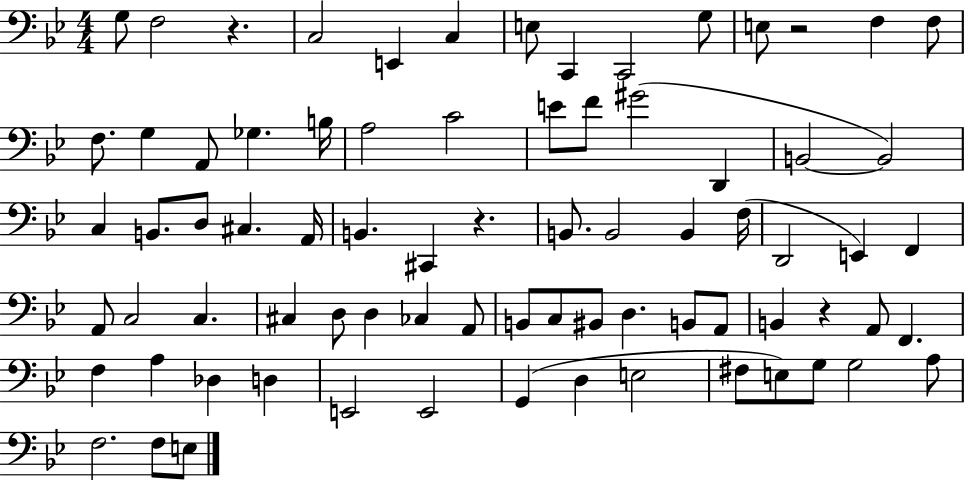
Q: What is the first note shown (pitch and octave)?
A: G3